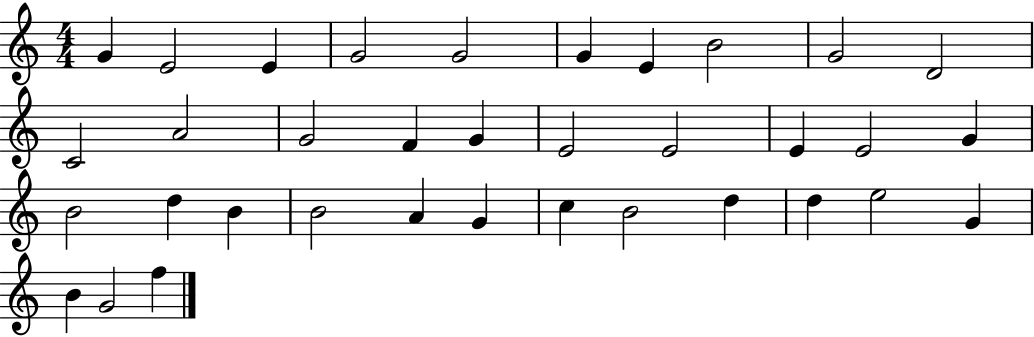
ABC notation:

X:1
T:
M:4/4
L:1/8
K:C
G2 E4 E2 | G4 G4 | G2 E2 B4 | G4 D4 |
C4 A4 | G4 F2 G2 | E4 E4 | E2 E4 G2 |
B4 d2 B2 | B4 A2 G2 | c2 B4 d2 | d2 e4 G2 |
B2 G4 f2 |]